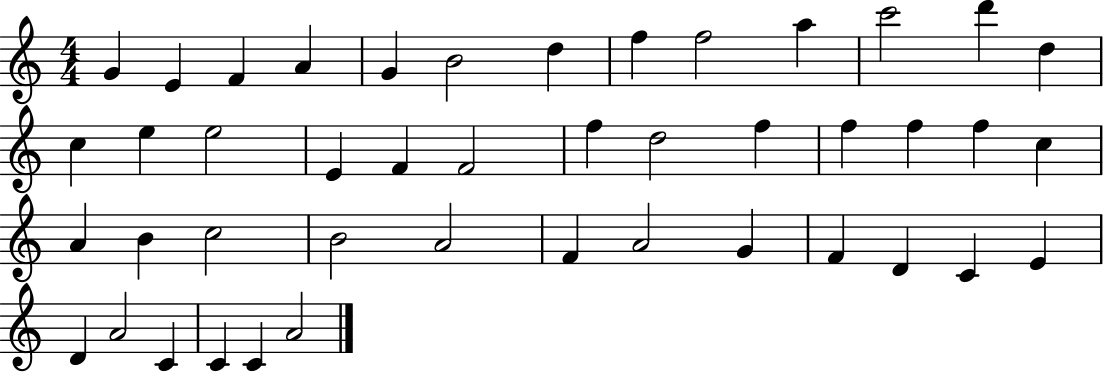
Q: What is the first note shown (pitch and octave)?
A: G4